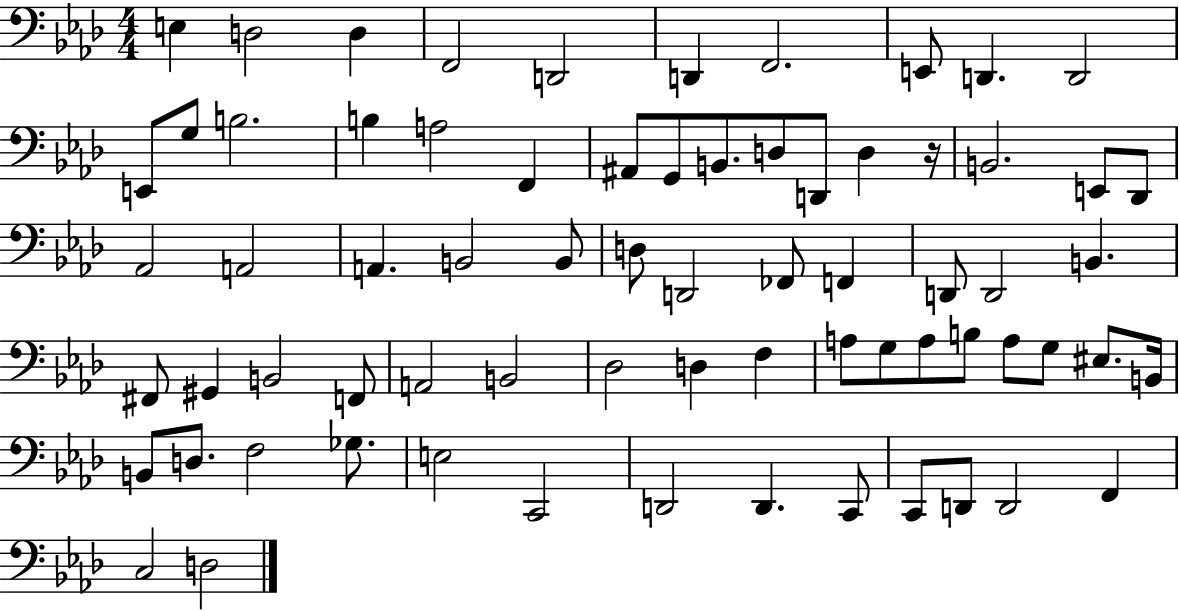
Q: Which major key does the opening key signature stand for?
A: Ab major